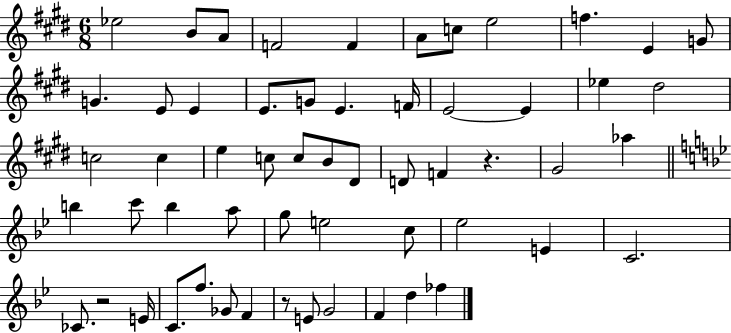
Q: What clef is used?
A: treble